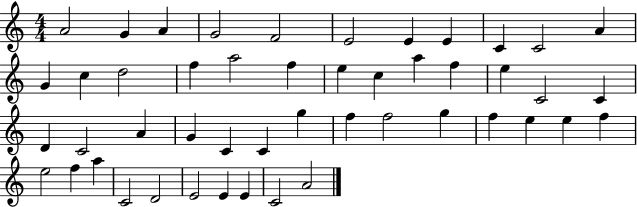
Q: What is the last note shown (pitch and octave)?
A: A4